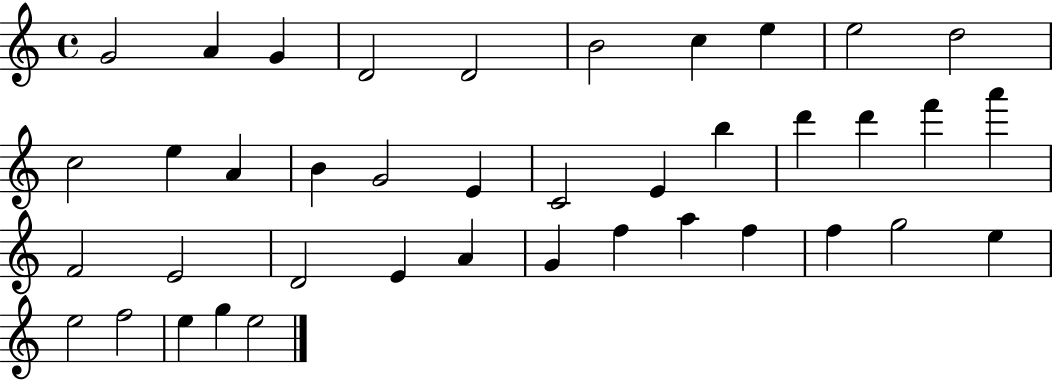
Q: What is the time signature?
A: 4/4